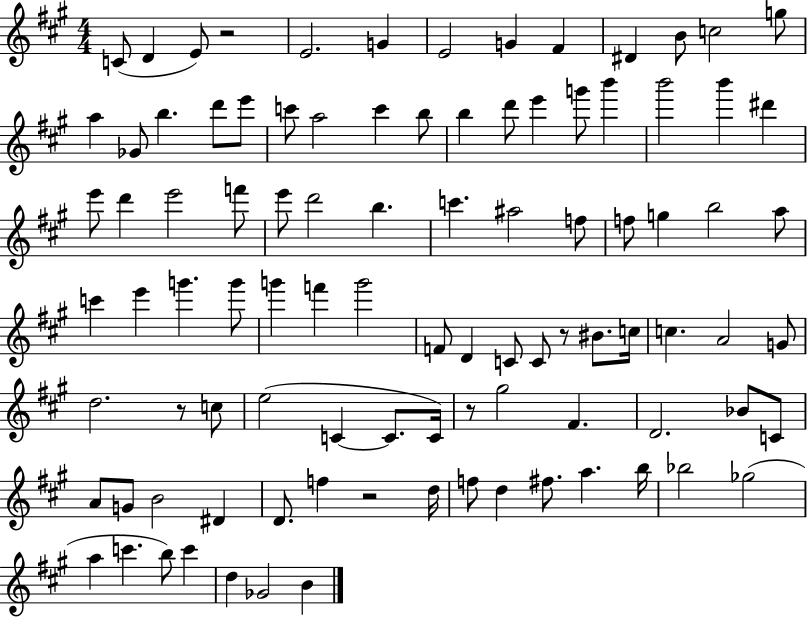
{
  \clef treble
  \numericTimeSignature
  \time 4/4
  \key a \major
  c'8( d'4 e'8) r2 | e'2. g'4 | e'2 g'4 fis'4 | dis'4 b'8 c''2 g''8 | \break a''4 ges'8 b''4. d'''8 e'''8 | c'''8 a''2 c'''4 b''8 | b''4 d'''8 e'''4 g'''8 b'''4 | b'''2 b'''4 dis'''4 | \break e'''8 d'''4 e'''2 f'''8 | e'''8 d'''2 b''4. | c'''4. ais''2 f''8 | f''8 g''4 b''2 a''8 | \break c'''4 e'''4 g'''4. g'''8 | g'''4 f'''4 g'''2 | f'8 d'4 c'8 c'8 r8 bis'8. c''16 | c''4. a'2 g'8 | \break d''2. r8 c''8 | e''2( c'4~ c'8. c'16) | r8 gis''2 fis'4. | d'2. bes'8 c'8 | \break a'8 g'8 b'2 dis'4 | d'8. f''4 r2 d''16 | f''8 d''4 fis''8. a''4. b''16 | bes''2 ges''2( | \break a''4 c'''4. b''8) c'''4 | d''4 ges'2 b'4 | \bar "|."
}